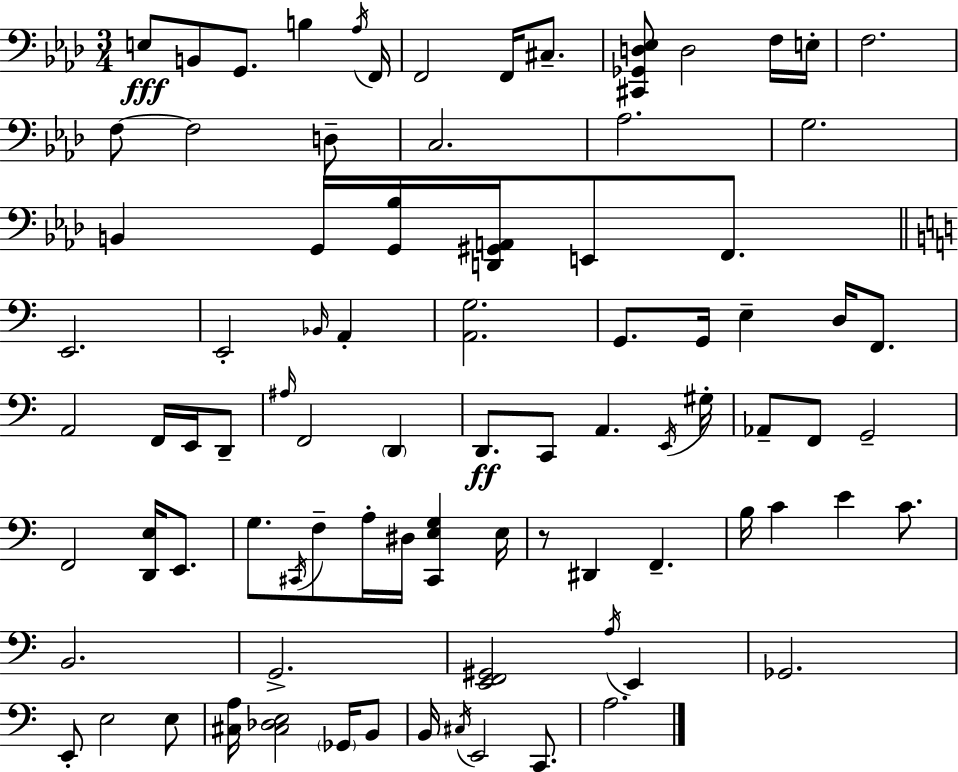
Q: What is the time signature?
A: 3/4